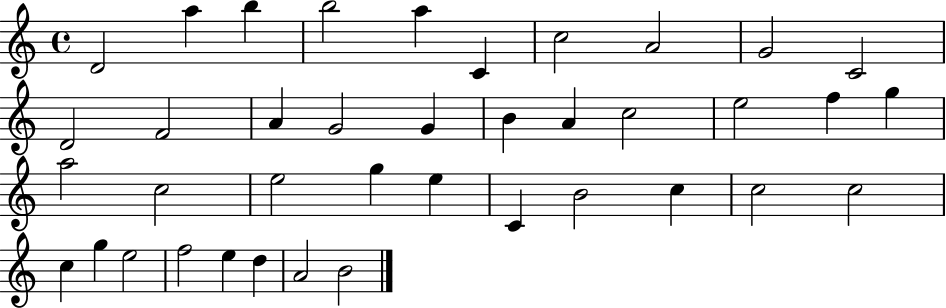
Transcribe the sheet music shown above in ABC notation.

X:1
T:
M:C
L:1/8
K:C
D4 a2 b2 | b4 a2 C2 | c4 A4 | G4 C4 |
D4 F4 | A2 G4 G2 | B2 A2 c4 | e4 f2 g2 |
a4 c4 | e4 g2 e2 | C2 B4 c2 | c4 c4 |
c2 g2 e4 | f4 e2 d2 | A4 B4 |]